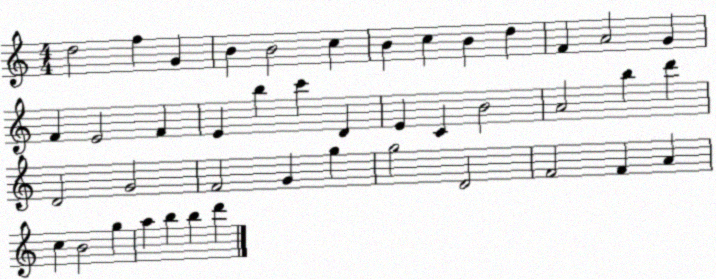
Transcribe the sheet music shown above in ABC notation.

X:1
T:
M:4/4
L:1/8
K:C
d4 f2 G2 | B2 B4 c2 | B2 c2 B2 d2 | F2 A4 G2 |
F2 E4 F2 | E2 b2 c'2 D2 | E2 C2 B4 | A4 b2 d'2 |
D4 G4 | F4 G2 g2 | g4 D4 | F4 F2 A2 |
c2 B4 g2 | a2 b2 b2 d'2 |]